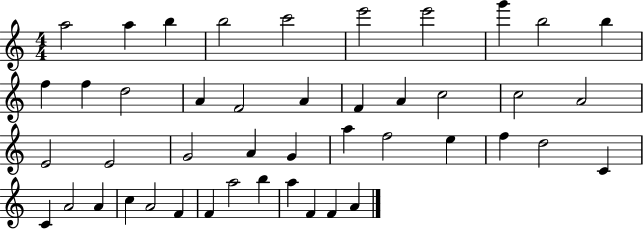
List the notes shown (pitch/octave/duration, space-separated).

A5/h A5/q B5/q B5/h C6/h E6/h E6/h G6/q B5/h B5/q F5/q F5/q D5/h A4/q F4/h A4/q F4/q A4/q C5/h C5/h A4/h E4/h E4/h G4/h A4/q G4/q A5/q F5/h E5/q F5/q D5/h C4/q C4/q A4/h A4/q C5/q A4/h F4/q F4/q A5/h B5/q A5/q F4/q F4/q A4/q